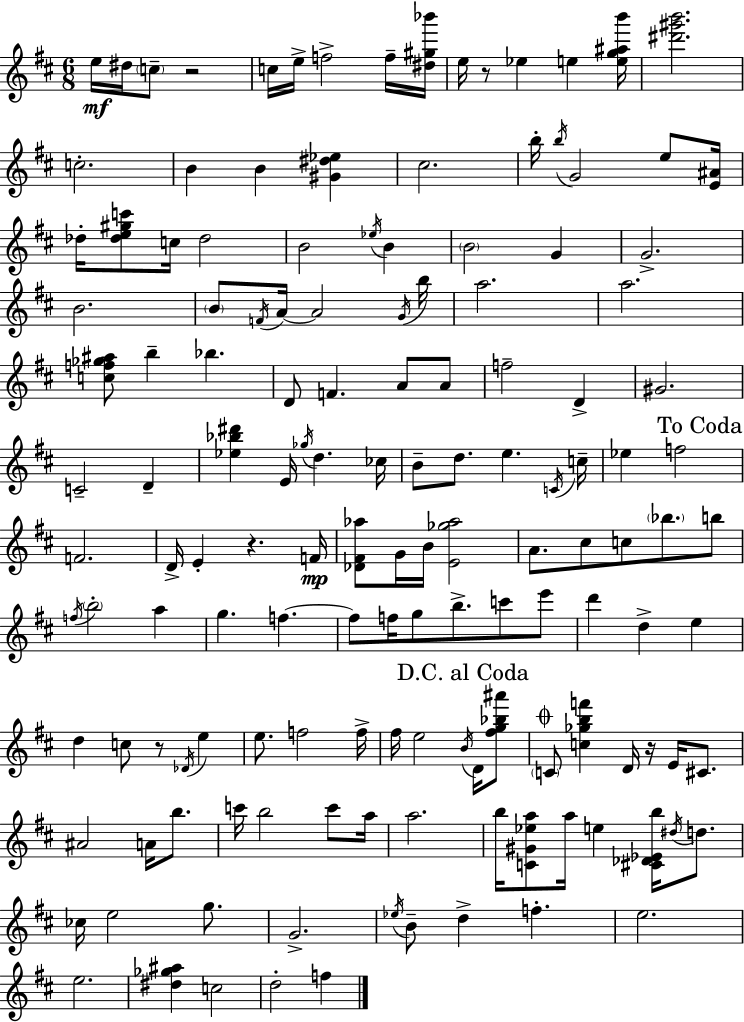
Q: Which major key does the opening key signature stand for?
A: D major